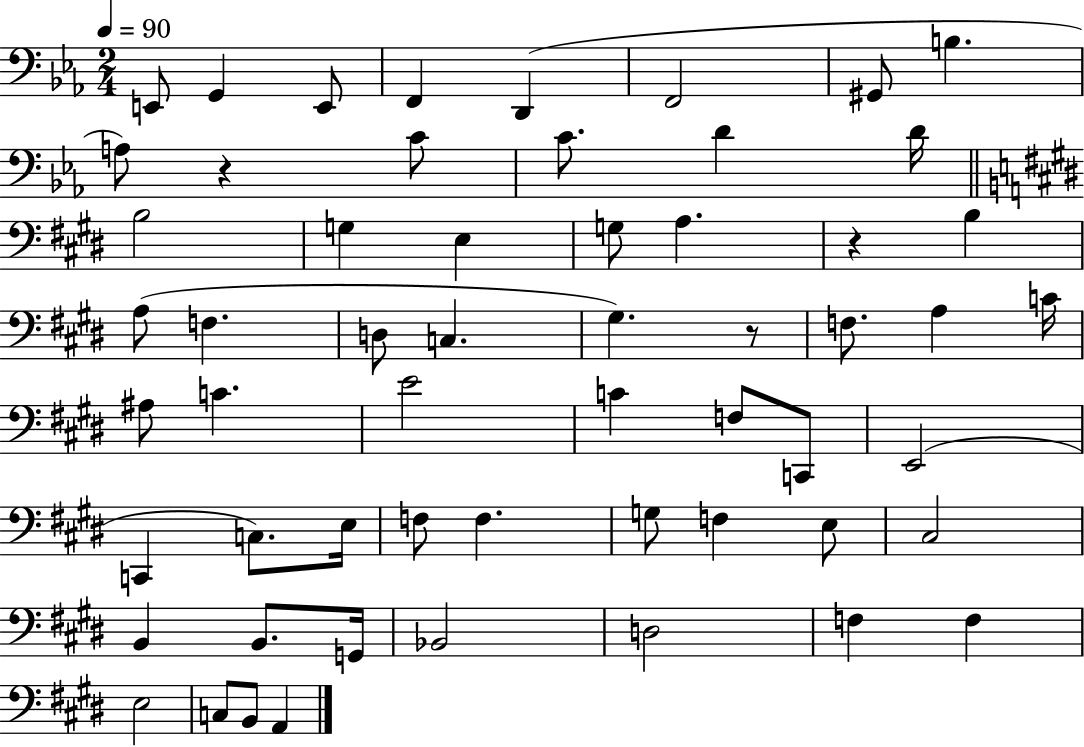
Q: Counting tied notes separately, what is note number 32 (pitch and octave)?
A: F3